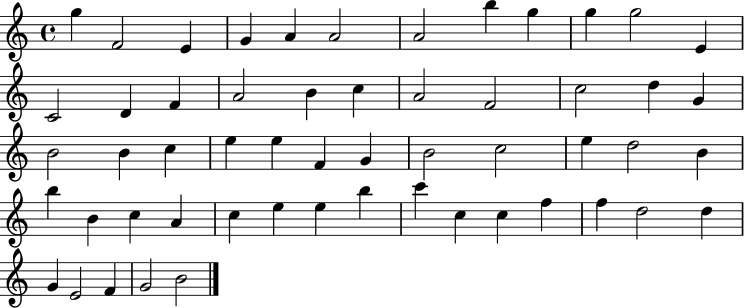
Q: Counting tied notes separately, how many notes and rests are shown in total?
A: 55